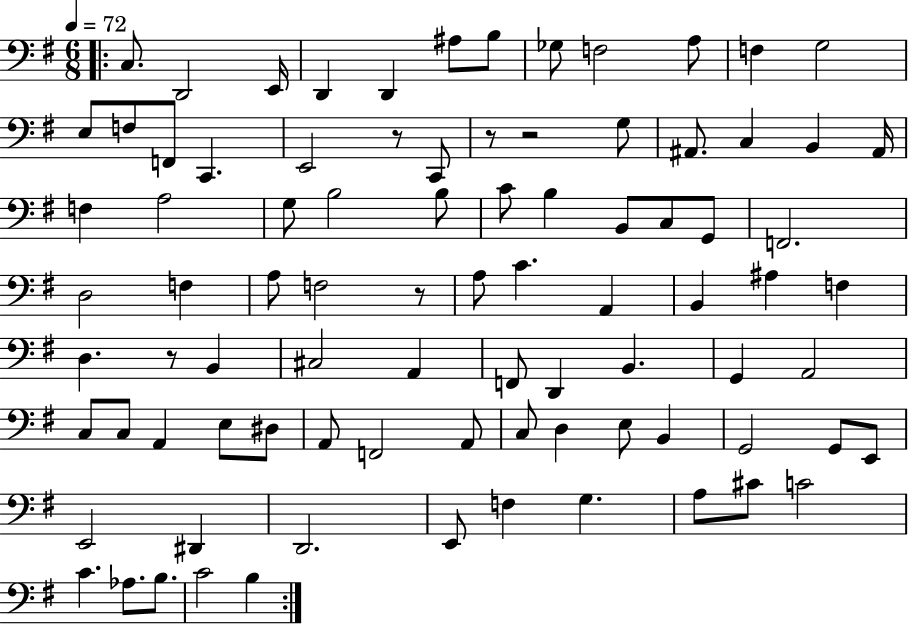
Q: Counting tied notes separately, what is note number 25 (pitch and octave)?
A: A3